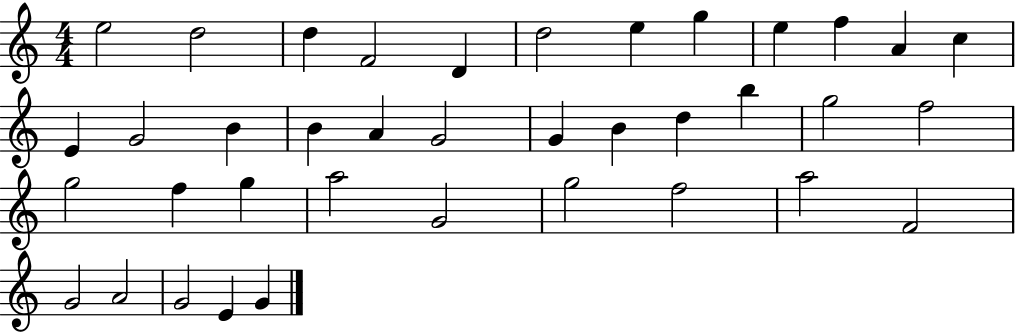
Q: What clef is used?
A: treble